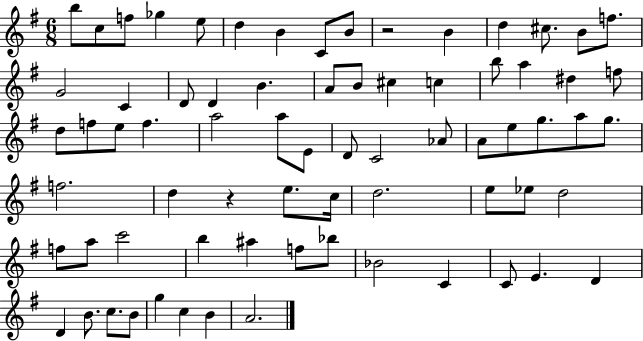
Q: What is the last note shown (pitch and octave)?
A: A4